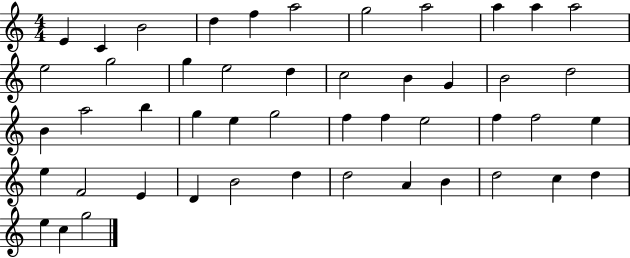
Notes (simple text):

E4/q C4/q B4/h D5/q F5/q A5/h G5/h A5/h A5/q A5/q A5/h E5/h G5/h G5/q E5/h D5/q C5/h B4/q G4/q B4/h D5/h B4/q A5/h B5/q G5/q E5/q G5/h F5/q F5/q E5/h F5/q F5/h E5/q E5/q F4/h E4/q D4/q B4/h D5/q D5/h A4/q B4/q D5/h C5/q D5/q E5/q C5/q G5/h